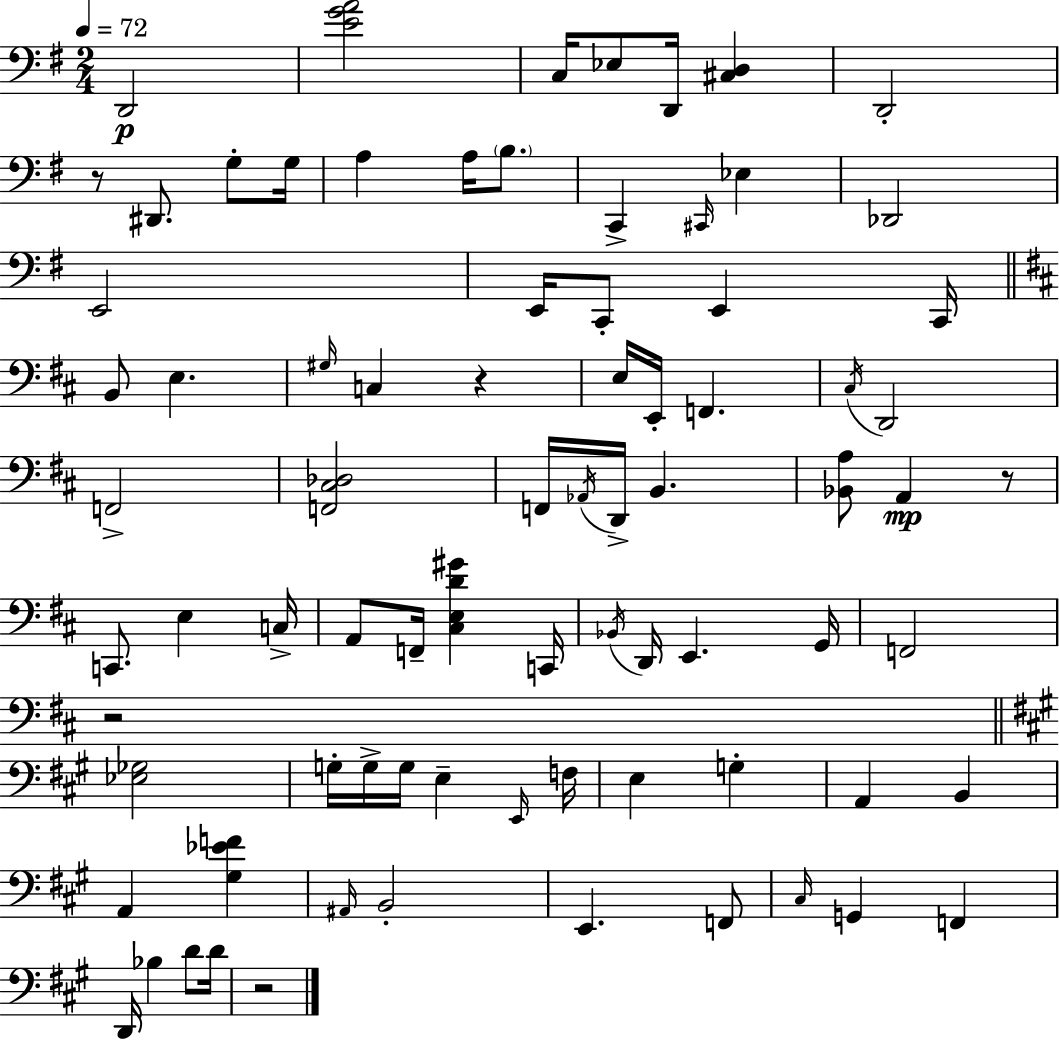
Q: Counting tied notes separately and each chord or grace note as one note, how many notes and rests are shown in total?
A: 80